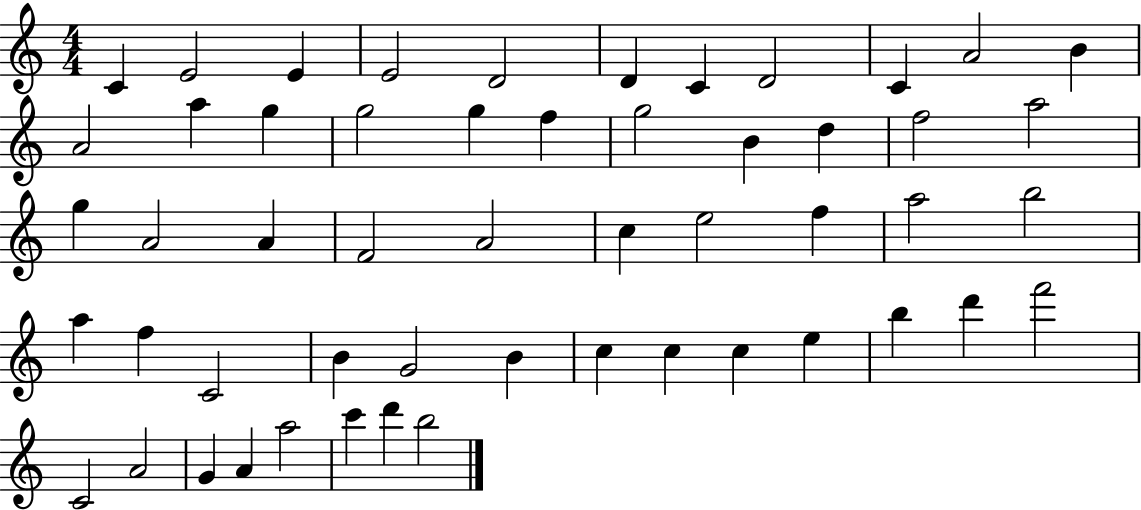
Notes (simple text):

C4/q E4/h E4/q E4/h D4/h D4/q C4/q D4/h C4/q A4/h B4/q A4/h A5/q G5/q G5/h G5/q F5/q G5/h B4/q D5/q F5/h A5/h G5/q A4/h A4/q F4/h A4/h C5/q E5/h F5/q A5/h B5/h A5/q F5/q C4/h B4/q G4/h B4/q C5/q C5/q C5/q E5/q B5/q D6/q F6/h C4/h A4/h G4/q A4/q A5/h C6/q D6/q B5/h